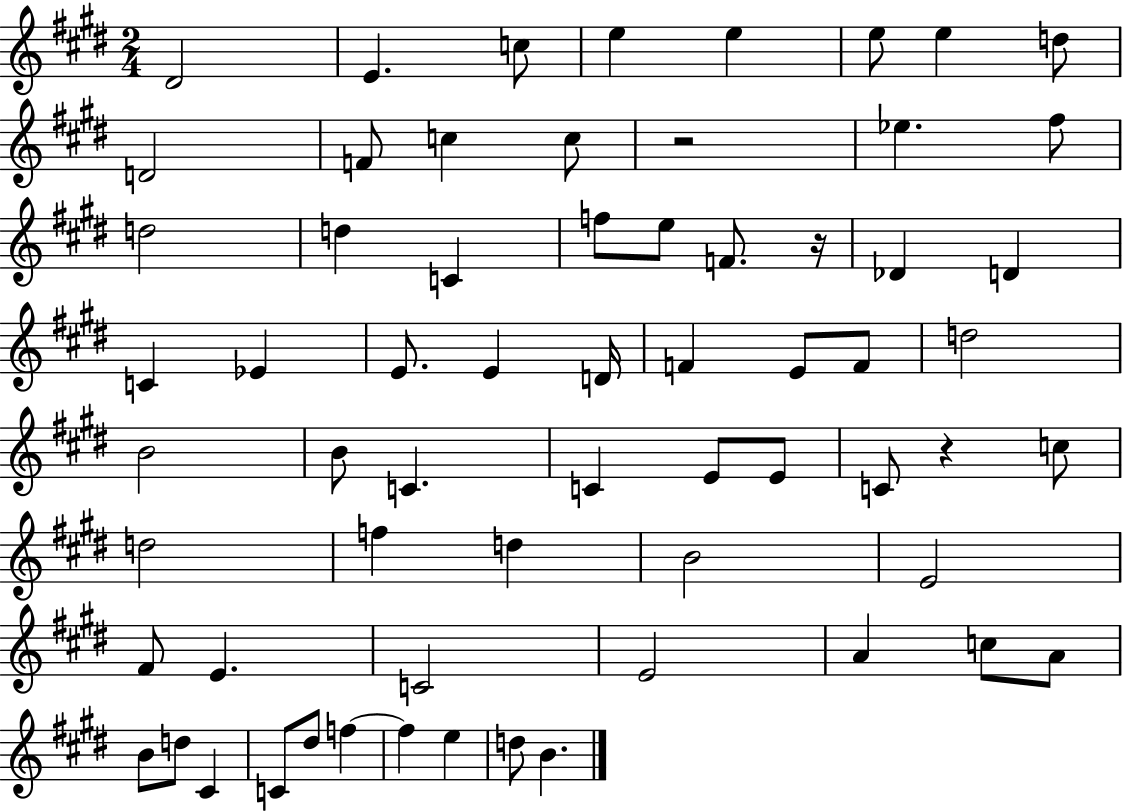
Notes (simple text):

D#4/h E4/q. C5/e E5/q E5/q E5/e E5/q D5/e D4/h F4/e C5/q C5/e R/h Eb5/q. F#5/e D5/h D5/q C4/q F5/e E5/e F4/e. R/s Db4/q D4/q C4/q Eb4/q E4/e. E4/q D4/s F4/q E4/e F4/e D5/h B4/h B4/e C4/q. C4/q E4/e E4/e C4/e R/q C5/e D5/h F5/q D5/q B4/h E4/h F#4/e E4/q. C4/h E4/h A4/q C5/e A4/e B4/e D5/e C#4/q C4/e D#5/e F5/q F5/q E5/q D5/e B4/q.